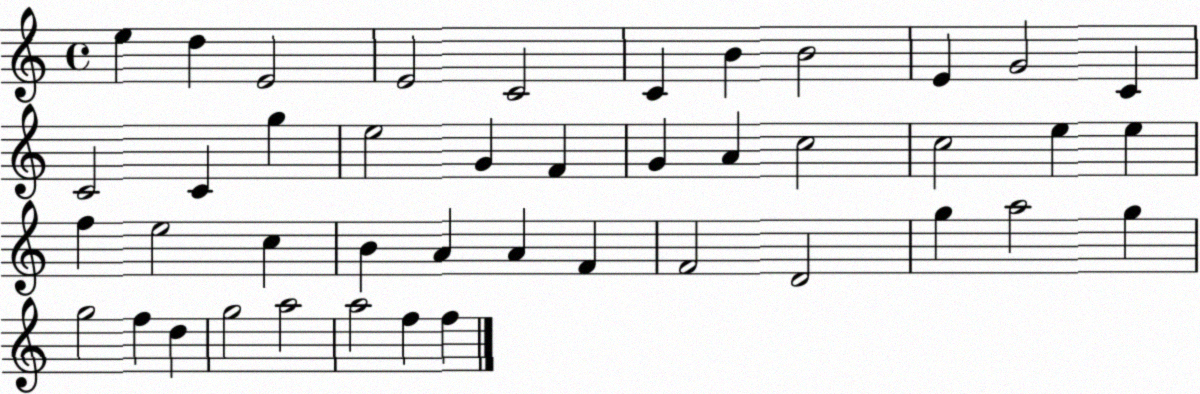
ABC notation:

X:1
T:
M:C
L:1/8
K:C
e2 d2 E4 | E4 C4 | C2 B2 B4 | E2 G4 C2 |
C4 C2 g2 | e4 G2 F2 | G2 A2 c4 | c4 e2 e2 |
f2 e4 c2 | B2 A2 A2 F2 | F4 D4 | g2 a4 g2 |
g4 f2 d2 | g4 a4 | a4 f2 f2 |]